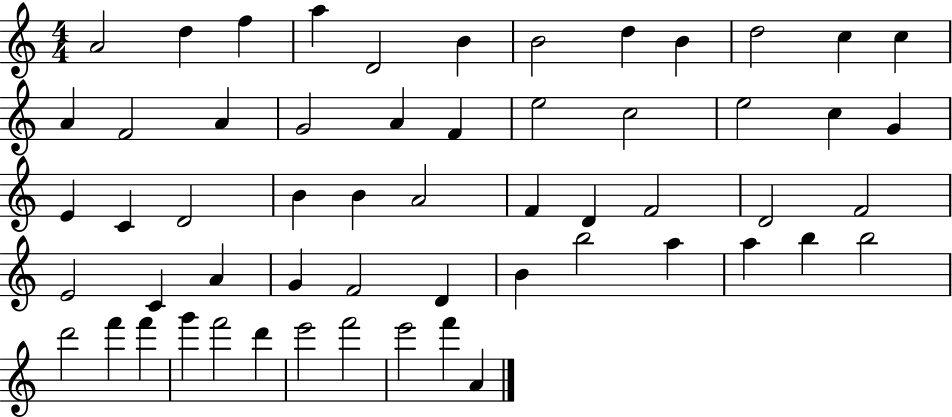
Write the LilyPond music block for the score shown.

{
  \clef treble
  \numericTimeSignature
  \time 4/4
  \key c \major
  a'2 d''4 f''4 | a''4 d'2 b'4 | b'2 d''4 b'4 | d''2 c''4 c''4 | \break a'4 f'2 a'4 | g'2 a'4 f'4 | e''2 c''2 | e''2 c''4 g'4 | \break e'4 c'4 d'2 | b'4 b'4 a'2 | f'4 d'4 f'2 | d'2 f'2 | \break e'2 c'4 a'4 | g'4 f'2 d'4 | b'4 b''2 a''4 | a''4 b''4 b''2 | \break d'''2 f'''4 f'''4 | g'''4 f'''2 d'''4 | e'''2 f'''2 | e'''2 f'''4 a'4 | \break \bar "|."
}